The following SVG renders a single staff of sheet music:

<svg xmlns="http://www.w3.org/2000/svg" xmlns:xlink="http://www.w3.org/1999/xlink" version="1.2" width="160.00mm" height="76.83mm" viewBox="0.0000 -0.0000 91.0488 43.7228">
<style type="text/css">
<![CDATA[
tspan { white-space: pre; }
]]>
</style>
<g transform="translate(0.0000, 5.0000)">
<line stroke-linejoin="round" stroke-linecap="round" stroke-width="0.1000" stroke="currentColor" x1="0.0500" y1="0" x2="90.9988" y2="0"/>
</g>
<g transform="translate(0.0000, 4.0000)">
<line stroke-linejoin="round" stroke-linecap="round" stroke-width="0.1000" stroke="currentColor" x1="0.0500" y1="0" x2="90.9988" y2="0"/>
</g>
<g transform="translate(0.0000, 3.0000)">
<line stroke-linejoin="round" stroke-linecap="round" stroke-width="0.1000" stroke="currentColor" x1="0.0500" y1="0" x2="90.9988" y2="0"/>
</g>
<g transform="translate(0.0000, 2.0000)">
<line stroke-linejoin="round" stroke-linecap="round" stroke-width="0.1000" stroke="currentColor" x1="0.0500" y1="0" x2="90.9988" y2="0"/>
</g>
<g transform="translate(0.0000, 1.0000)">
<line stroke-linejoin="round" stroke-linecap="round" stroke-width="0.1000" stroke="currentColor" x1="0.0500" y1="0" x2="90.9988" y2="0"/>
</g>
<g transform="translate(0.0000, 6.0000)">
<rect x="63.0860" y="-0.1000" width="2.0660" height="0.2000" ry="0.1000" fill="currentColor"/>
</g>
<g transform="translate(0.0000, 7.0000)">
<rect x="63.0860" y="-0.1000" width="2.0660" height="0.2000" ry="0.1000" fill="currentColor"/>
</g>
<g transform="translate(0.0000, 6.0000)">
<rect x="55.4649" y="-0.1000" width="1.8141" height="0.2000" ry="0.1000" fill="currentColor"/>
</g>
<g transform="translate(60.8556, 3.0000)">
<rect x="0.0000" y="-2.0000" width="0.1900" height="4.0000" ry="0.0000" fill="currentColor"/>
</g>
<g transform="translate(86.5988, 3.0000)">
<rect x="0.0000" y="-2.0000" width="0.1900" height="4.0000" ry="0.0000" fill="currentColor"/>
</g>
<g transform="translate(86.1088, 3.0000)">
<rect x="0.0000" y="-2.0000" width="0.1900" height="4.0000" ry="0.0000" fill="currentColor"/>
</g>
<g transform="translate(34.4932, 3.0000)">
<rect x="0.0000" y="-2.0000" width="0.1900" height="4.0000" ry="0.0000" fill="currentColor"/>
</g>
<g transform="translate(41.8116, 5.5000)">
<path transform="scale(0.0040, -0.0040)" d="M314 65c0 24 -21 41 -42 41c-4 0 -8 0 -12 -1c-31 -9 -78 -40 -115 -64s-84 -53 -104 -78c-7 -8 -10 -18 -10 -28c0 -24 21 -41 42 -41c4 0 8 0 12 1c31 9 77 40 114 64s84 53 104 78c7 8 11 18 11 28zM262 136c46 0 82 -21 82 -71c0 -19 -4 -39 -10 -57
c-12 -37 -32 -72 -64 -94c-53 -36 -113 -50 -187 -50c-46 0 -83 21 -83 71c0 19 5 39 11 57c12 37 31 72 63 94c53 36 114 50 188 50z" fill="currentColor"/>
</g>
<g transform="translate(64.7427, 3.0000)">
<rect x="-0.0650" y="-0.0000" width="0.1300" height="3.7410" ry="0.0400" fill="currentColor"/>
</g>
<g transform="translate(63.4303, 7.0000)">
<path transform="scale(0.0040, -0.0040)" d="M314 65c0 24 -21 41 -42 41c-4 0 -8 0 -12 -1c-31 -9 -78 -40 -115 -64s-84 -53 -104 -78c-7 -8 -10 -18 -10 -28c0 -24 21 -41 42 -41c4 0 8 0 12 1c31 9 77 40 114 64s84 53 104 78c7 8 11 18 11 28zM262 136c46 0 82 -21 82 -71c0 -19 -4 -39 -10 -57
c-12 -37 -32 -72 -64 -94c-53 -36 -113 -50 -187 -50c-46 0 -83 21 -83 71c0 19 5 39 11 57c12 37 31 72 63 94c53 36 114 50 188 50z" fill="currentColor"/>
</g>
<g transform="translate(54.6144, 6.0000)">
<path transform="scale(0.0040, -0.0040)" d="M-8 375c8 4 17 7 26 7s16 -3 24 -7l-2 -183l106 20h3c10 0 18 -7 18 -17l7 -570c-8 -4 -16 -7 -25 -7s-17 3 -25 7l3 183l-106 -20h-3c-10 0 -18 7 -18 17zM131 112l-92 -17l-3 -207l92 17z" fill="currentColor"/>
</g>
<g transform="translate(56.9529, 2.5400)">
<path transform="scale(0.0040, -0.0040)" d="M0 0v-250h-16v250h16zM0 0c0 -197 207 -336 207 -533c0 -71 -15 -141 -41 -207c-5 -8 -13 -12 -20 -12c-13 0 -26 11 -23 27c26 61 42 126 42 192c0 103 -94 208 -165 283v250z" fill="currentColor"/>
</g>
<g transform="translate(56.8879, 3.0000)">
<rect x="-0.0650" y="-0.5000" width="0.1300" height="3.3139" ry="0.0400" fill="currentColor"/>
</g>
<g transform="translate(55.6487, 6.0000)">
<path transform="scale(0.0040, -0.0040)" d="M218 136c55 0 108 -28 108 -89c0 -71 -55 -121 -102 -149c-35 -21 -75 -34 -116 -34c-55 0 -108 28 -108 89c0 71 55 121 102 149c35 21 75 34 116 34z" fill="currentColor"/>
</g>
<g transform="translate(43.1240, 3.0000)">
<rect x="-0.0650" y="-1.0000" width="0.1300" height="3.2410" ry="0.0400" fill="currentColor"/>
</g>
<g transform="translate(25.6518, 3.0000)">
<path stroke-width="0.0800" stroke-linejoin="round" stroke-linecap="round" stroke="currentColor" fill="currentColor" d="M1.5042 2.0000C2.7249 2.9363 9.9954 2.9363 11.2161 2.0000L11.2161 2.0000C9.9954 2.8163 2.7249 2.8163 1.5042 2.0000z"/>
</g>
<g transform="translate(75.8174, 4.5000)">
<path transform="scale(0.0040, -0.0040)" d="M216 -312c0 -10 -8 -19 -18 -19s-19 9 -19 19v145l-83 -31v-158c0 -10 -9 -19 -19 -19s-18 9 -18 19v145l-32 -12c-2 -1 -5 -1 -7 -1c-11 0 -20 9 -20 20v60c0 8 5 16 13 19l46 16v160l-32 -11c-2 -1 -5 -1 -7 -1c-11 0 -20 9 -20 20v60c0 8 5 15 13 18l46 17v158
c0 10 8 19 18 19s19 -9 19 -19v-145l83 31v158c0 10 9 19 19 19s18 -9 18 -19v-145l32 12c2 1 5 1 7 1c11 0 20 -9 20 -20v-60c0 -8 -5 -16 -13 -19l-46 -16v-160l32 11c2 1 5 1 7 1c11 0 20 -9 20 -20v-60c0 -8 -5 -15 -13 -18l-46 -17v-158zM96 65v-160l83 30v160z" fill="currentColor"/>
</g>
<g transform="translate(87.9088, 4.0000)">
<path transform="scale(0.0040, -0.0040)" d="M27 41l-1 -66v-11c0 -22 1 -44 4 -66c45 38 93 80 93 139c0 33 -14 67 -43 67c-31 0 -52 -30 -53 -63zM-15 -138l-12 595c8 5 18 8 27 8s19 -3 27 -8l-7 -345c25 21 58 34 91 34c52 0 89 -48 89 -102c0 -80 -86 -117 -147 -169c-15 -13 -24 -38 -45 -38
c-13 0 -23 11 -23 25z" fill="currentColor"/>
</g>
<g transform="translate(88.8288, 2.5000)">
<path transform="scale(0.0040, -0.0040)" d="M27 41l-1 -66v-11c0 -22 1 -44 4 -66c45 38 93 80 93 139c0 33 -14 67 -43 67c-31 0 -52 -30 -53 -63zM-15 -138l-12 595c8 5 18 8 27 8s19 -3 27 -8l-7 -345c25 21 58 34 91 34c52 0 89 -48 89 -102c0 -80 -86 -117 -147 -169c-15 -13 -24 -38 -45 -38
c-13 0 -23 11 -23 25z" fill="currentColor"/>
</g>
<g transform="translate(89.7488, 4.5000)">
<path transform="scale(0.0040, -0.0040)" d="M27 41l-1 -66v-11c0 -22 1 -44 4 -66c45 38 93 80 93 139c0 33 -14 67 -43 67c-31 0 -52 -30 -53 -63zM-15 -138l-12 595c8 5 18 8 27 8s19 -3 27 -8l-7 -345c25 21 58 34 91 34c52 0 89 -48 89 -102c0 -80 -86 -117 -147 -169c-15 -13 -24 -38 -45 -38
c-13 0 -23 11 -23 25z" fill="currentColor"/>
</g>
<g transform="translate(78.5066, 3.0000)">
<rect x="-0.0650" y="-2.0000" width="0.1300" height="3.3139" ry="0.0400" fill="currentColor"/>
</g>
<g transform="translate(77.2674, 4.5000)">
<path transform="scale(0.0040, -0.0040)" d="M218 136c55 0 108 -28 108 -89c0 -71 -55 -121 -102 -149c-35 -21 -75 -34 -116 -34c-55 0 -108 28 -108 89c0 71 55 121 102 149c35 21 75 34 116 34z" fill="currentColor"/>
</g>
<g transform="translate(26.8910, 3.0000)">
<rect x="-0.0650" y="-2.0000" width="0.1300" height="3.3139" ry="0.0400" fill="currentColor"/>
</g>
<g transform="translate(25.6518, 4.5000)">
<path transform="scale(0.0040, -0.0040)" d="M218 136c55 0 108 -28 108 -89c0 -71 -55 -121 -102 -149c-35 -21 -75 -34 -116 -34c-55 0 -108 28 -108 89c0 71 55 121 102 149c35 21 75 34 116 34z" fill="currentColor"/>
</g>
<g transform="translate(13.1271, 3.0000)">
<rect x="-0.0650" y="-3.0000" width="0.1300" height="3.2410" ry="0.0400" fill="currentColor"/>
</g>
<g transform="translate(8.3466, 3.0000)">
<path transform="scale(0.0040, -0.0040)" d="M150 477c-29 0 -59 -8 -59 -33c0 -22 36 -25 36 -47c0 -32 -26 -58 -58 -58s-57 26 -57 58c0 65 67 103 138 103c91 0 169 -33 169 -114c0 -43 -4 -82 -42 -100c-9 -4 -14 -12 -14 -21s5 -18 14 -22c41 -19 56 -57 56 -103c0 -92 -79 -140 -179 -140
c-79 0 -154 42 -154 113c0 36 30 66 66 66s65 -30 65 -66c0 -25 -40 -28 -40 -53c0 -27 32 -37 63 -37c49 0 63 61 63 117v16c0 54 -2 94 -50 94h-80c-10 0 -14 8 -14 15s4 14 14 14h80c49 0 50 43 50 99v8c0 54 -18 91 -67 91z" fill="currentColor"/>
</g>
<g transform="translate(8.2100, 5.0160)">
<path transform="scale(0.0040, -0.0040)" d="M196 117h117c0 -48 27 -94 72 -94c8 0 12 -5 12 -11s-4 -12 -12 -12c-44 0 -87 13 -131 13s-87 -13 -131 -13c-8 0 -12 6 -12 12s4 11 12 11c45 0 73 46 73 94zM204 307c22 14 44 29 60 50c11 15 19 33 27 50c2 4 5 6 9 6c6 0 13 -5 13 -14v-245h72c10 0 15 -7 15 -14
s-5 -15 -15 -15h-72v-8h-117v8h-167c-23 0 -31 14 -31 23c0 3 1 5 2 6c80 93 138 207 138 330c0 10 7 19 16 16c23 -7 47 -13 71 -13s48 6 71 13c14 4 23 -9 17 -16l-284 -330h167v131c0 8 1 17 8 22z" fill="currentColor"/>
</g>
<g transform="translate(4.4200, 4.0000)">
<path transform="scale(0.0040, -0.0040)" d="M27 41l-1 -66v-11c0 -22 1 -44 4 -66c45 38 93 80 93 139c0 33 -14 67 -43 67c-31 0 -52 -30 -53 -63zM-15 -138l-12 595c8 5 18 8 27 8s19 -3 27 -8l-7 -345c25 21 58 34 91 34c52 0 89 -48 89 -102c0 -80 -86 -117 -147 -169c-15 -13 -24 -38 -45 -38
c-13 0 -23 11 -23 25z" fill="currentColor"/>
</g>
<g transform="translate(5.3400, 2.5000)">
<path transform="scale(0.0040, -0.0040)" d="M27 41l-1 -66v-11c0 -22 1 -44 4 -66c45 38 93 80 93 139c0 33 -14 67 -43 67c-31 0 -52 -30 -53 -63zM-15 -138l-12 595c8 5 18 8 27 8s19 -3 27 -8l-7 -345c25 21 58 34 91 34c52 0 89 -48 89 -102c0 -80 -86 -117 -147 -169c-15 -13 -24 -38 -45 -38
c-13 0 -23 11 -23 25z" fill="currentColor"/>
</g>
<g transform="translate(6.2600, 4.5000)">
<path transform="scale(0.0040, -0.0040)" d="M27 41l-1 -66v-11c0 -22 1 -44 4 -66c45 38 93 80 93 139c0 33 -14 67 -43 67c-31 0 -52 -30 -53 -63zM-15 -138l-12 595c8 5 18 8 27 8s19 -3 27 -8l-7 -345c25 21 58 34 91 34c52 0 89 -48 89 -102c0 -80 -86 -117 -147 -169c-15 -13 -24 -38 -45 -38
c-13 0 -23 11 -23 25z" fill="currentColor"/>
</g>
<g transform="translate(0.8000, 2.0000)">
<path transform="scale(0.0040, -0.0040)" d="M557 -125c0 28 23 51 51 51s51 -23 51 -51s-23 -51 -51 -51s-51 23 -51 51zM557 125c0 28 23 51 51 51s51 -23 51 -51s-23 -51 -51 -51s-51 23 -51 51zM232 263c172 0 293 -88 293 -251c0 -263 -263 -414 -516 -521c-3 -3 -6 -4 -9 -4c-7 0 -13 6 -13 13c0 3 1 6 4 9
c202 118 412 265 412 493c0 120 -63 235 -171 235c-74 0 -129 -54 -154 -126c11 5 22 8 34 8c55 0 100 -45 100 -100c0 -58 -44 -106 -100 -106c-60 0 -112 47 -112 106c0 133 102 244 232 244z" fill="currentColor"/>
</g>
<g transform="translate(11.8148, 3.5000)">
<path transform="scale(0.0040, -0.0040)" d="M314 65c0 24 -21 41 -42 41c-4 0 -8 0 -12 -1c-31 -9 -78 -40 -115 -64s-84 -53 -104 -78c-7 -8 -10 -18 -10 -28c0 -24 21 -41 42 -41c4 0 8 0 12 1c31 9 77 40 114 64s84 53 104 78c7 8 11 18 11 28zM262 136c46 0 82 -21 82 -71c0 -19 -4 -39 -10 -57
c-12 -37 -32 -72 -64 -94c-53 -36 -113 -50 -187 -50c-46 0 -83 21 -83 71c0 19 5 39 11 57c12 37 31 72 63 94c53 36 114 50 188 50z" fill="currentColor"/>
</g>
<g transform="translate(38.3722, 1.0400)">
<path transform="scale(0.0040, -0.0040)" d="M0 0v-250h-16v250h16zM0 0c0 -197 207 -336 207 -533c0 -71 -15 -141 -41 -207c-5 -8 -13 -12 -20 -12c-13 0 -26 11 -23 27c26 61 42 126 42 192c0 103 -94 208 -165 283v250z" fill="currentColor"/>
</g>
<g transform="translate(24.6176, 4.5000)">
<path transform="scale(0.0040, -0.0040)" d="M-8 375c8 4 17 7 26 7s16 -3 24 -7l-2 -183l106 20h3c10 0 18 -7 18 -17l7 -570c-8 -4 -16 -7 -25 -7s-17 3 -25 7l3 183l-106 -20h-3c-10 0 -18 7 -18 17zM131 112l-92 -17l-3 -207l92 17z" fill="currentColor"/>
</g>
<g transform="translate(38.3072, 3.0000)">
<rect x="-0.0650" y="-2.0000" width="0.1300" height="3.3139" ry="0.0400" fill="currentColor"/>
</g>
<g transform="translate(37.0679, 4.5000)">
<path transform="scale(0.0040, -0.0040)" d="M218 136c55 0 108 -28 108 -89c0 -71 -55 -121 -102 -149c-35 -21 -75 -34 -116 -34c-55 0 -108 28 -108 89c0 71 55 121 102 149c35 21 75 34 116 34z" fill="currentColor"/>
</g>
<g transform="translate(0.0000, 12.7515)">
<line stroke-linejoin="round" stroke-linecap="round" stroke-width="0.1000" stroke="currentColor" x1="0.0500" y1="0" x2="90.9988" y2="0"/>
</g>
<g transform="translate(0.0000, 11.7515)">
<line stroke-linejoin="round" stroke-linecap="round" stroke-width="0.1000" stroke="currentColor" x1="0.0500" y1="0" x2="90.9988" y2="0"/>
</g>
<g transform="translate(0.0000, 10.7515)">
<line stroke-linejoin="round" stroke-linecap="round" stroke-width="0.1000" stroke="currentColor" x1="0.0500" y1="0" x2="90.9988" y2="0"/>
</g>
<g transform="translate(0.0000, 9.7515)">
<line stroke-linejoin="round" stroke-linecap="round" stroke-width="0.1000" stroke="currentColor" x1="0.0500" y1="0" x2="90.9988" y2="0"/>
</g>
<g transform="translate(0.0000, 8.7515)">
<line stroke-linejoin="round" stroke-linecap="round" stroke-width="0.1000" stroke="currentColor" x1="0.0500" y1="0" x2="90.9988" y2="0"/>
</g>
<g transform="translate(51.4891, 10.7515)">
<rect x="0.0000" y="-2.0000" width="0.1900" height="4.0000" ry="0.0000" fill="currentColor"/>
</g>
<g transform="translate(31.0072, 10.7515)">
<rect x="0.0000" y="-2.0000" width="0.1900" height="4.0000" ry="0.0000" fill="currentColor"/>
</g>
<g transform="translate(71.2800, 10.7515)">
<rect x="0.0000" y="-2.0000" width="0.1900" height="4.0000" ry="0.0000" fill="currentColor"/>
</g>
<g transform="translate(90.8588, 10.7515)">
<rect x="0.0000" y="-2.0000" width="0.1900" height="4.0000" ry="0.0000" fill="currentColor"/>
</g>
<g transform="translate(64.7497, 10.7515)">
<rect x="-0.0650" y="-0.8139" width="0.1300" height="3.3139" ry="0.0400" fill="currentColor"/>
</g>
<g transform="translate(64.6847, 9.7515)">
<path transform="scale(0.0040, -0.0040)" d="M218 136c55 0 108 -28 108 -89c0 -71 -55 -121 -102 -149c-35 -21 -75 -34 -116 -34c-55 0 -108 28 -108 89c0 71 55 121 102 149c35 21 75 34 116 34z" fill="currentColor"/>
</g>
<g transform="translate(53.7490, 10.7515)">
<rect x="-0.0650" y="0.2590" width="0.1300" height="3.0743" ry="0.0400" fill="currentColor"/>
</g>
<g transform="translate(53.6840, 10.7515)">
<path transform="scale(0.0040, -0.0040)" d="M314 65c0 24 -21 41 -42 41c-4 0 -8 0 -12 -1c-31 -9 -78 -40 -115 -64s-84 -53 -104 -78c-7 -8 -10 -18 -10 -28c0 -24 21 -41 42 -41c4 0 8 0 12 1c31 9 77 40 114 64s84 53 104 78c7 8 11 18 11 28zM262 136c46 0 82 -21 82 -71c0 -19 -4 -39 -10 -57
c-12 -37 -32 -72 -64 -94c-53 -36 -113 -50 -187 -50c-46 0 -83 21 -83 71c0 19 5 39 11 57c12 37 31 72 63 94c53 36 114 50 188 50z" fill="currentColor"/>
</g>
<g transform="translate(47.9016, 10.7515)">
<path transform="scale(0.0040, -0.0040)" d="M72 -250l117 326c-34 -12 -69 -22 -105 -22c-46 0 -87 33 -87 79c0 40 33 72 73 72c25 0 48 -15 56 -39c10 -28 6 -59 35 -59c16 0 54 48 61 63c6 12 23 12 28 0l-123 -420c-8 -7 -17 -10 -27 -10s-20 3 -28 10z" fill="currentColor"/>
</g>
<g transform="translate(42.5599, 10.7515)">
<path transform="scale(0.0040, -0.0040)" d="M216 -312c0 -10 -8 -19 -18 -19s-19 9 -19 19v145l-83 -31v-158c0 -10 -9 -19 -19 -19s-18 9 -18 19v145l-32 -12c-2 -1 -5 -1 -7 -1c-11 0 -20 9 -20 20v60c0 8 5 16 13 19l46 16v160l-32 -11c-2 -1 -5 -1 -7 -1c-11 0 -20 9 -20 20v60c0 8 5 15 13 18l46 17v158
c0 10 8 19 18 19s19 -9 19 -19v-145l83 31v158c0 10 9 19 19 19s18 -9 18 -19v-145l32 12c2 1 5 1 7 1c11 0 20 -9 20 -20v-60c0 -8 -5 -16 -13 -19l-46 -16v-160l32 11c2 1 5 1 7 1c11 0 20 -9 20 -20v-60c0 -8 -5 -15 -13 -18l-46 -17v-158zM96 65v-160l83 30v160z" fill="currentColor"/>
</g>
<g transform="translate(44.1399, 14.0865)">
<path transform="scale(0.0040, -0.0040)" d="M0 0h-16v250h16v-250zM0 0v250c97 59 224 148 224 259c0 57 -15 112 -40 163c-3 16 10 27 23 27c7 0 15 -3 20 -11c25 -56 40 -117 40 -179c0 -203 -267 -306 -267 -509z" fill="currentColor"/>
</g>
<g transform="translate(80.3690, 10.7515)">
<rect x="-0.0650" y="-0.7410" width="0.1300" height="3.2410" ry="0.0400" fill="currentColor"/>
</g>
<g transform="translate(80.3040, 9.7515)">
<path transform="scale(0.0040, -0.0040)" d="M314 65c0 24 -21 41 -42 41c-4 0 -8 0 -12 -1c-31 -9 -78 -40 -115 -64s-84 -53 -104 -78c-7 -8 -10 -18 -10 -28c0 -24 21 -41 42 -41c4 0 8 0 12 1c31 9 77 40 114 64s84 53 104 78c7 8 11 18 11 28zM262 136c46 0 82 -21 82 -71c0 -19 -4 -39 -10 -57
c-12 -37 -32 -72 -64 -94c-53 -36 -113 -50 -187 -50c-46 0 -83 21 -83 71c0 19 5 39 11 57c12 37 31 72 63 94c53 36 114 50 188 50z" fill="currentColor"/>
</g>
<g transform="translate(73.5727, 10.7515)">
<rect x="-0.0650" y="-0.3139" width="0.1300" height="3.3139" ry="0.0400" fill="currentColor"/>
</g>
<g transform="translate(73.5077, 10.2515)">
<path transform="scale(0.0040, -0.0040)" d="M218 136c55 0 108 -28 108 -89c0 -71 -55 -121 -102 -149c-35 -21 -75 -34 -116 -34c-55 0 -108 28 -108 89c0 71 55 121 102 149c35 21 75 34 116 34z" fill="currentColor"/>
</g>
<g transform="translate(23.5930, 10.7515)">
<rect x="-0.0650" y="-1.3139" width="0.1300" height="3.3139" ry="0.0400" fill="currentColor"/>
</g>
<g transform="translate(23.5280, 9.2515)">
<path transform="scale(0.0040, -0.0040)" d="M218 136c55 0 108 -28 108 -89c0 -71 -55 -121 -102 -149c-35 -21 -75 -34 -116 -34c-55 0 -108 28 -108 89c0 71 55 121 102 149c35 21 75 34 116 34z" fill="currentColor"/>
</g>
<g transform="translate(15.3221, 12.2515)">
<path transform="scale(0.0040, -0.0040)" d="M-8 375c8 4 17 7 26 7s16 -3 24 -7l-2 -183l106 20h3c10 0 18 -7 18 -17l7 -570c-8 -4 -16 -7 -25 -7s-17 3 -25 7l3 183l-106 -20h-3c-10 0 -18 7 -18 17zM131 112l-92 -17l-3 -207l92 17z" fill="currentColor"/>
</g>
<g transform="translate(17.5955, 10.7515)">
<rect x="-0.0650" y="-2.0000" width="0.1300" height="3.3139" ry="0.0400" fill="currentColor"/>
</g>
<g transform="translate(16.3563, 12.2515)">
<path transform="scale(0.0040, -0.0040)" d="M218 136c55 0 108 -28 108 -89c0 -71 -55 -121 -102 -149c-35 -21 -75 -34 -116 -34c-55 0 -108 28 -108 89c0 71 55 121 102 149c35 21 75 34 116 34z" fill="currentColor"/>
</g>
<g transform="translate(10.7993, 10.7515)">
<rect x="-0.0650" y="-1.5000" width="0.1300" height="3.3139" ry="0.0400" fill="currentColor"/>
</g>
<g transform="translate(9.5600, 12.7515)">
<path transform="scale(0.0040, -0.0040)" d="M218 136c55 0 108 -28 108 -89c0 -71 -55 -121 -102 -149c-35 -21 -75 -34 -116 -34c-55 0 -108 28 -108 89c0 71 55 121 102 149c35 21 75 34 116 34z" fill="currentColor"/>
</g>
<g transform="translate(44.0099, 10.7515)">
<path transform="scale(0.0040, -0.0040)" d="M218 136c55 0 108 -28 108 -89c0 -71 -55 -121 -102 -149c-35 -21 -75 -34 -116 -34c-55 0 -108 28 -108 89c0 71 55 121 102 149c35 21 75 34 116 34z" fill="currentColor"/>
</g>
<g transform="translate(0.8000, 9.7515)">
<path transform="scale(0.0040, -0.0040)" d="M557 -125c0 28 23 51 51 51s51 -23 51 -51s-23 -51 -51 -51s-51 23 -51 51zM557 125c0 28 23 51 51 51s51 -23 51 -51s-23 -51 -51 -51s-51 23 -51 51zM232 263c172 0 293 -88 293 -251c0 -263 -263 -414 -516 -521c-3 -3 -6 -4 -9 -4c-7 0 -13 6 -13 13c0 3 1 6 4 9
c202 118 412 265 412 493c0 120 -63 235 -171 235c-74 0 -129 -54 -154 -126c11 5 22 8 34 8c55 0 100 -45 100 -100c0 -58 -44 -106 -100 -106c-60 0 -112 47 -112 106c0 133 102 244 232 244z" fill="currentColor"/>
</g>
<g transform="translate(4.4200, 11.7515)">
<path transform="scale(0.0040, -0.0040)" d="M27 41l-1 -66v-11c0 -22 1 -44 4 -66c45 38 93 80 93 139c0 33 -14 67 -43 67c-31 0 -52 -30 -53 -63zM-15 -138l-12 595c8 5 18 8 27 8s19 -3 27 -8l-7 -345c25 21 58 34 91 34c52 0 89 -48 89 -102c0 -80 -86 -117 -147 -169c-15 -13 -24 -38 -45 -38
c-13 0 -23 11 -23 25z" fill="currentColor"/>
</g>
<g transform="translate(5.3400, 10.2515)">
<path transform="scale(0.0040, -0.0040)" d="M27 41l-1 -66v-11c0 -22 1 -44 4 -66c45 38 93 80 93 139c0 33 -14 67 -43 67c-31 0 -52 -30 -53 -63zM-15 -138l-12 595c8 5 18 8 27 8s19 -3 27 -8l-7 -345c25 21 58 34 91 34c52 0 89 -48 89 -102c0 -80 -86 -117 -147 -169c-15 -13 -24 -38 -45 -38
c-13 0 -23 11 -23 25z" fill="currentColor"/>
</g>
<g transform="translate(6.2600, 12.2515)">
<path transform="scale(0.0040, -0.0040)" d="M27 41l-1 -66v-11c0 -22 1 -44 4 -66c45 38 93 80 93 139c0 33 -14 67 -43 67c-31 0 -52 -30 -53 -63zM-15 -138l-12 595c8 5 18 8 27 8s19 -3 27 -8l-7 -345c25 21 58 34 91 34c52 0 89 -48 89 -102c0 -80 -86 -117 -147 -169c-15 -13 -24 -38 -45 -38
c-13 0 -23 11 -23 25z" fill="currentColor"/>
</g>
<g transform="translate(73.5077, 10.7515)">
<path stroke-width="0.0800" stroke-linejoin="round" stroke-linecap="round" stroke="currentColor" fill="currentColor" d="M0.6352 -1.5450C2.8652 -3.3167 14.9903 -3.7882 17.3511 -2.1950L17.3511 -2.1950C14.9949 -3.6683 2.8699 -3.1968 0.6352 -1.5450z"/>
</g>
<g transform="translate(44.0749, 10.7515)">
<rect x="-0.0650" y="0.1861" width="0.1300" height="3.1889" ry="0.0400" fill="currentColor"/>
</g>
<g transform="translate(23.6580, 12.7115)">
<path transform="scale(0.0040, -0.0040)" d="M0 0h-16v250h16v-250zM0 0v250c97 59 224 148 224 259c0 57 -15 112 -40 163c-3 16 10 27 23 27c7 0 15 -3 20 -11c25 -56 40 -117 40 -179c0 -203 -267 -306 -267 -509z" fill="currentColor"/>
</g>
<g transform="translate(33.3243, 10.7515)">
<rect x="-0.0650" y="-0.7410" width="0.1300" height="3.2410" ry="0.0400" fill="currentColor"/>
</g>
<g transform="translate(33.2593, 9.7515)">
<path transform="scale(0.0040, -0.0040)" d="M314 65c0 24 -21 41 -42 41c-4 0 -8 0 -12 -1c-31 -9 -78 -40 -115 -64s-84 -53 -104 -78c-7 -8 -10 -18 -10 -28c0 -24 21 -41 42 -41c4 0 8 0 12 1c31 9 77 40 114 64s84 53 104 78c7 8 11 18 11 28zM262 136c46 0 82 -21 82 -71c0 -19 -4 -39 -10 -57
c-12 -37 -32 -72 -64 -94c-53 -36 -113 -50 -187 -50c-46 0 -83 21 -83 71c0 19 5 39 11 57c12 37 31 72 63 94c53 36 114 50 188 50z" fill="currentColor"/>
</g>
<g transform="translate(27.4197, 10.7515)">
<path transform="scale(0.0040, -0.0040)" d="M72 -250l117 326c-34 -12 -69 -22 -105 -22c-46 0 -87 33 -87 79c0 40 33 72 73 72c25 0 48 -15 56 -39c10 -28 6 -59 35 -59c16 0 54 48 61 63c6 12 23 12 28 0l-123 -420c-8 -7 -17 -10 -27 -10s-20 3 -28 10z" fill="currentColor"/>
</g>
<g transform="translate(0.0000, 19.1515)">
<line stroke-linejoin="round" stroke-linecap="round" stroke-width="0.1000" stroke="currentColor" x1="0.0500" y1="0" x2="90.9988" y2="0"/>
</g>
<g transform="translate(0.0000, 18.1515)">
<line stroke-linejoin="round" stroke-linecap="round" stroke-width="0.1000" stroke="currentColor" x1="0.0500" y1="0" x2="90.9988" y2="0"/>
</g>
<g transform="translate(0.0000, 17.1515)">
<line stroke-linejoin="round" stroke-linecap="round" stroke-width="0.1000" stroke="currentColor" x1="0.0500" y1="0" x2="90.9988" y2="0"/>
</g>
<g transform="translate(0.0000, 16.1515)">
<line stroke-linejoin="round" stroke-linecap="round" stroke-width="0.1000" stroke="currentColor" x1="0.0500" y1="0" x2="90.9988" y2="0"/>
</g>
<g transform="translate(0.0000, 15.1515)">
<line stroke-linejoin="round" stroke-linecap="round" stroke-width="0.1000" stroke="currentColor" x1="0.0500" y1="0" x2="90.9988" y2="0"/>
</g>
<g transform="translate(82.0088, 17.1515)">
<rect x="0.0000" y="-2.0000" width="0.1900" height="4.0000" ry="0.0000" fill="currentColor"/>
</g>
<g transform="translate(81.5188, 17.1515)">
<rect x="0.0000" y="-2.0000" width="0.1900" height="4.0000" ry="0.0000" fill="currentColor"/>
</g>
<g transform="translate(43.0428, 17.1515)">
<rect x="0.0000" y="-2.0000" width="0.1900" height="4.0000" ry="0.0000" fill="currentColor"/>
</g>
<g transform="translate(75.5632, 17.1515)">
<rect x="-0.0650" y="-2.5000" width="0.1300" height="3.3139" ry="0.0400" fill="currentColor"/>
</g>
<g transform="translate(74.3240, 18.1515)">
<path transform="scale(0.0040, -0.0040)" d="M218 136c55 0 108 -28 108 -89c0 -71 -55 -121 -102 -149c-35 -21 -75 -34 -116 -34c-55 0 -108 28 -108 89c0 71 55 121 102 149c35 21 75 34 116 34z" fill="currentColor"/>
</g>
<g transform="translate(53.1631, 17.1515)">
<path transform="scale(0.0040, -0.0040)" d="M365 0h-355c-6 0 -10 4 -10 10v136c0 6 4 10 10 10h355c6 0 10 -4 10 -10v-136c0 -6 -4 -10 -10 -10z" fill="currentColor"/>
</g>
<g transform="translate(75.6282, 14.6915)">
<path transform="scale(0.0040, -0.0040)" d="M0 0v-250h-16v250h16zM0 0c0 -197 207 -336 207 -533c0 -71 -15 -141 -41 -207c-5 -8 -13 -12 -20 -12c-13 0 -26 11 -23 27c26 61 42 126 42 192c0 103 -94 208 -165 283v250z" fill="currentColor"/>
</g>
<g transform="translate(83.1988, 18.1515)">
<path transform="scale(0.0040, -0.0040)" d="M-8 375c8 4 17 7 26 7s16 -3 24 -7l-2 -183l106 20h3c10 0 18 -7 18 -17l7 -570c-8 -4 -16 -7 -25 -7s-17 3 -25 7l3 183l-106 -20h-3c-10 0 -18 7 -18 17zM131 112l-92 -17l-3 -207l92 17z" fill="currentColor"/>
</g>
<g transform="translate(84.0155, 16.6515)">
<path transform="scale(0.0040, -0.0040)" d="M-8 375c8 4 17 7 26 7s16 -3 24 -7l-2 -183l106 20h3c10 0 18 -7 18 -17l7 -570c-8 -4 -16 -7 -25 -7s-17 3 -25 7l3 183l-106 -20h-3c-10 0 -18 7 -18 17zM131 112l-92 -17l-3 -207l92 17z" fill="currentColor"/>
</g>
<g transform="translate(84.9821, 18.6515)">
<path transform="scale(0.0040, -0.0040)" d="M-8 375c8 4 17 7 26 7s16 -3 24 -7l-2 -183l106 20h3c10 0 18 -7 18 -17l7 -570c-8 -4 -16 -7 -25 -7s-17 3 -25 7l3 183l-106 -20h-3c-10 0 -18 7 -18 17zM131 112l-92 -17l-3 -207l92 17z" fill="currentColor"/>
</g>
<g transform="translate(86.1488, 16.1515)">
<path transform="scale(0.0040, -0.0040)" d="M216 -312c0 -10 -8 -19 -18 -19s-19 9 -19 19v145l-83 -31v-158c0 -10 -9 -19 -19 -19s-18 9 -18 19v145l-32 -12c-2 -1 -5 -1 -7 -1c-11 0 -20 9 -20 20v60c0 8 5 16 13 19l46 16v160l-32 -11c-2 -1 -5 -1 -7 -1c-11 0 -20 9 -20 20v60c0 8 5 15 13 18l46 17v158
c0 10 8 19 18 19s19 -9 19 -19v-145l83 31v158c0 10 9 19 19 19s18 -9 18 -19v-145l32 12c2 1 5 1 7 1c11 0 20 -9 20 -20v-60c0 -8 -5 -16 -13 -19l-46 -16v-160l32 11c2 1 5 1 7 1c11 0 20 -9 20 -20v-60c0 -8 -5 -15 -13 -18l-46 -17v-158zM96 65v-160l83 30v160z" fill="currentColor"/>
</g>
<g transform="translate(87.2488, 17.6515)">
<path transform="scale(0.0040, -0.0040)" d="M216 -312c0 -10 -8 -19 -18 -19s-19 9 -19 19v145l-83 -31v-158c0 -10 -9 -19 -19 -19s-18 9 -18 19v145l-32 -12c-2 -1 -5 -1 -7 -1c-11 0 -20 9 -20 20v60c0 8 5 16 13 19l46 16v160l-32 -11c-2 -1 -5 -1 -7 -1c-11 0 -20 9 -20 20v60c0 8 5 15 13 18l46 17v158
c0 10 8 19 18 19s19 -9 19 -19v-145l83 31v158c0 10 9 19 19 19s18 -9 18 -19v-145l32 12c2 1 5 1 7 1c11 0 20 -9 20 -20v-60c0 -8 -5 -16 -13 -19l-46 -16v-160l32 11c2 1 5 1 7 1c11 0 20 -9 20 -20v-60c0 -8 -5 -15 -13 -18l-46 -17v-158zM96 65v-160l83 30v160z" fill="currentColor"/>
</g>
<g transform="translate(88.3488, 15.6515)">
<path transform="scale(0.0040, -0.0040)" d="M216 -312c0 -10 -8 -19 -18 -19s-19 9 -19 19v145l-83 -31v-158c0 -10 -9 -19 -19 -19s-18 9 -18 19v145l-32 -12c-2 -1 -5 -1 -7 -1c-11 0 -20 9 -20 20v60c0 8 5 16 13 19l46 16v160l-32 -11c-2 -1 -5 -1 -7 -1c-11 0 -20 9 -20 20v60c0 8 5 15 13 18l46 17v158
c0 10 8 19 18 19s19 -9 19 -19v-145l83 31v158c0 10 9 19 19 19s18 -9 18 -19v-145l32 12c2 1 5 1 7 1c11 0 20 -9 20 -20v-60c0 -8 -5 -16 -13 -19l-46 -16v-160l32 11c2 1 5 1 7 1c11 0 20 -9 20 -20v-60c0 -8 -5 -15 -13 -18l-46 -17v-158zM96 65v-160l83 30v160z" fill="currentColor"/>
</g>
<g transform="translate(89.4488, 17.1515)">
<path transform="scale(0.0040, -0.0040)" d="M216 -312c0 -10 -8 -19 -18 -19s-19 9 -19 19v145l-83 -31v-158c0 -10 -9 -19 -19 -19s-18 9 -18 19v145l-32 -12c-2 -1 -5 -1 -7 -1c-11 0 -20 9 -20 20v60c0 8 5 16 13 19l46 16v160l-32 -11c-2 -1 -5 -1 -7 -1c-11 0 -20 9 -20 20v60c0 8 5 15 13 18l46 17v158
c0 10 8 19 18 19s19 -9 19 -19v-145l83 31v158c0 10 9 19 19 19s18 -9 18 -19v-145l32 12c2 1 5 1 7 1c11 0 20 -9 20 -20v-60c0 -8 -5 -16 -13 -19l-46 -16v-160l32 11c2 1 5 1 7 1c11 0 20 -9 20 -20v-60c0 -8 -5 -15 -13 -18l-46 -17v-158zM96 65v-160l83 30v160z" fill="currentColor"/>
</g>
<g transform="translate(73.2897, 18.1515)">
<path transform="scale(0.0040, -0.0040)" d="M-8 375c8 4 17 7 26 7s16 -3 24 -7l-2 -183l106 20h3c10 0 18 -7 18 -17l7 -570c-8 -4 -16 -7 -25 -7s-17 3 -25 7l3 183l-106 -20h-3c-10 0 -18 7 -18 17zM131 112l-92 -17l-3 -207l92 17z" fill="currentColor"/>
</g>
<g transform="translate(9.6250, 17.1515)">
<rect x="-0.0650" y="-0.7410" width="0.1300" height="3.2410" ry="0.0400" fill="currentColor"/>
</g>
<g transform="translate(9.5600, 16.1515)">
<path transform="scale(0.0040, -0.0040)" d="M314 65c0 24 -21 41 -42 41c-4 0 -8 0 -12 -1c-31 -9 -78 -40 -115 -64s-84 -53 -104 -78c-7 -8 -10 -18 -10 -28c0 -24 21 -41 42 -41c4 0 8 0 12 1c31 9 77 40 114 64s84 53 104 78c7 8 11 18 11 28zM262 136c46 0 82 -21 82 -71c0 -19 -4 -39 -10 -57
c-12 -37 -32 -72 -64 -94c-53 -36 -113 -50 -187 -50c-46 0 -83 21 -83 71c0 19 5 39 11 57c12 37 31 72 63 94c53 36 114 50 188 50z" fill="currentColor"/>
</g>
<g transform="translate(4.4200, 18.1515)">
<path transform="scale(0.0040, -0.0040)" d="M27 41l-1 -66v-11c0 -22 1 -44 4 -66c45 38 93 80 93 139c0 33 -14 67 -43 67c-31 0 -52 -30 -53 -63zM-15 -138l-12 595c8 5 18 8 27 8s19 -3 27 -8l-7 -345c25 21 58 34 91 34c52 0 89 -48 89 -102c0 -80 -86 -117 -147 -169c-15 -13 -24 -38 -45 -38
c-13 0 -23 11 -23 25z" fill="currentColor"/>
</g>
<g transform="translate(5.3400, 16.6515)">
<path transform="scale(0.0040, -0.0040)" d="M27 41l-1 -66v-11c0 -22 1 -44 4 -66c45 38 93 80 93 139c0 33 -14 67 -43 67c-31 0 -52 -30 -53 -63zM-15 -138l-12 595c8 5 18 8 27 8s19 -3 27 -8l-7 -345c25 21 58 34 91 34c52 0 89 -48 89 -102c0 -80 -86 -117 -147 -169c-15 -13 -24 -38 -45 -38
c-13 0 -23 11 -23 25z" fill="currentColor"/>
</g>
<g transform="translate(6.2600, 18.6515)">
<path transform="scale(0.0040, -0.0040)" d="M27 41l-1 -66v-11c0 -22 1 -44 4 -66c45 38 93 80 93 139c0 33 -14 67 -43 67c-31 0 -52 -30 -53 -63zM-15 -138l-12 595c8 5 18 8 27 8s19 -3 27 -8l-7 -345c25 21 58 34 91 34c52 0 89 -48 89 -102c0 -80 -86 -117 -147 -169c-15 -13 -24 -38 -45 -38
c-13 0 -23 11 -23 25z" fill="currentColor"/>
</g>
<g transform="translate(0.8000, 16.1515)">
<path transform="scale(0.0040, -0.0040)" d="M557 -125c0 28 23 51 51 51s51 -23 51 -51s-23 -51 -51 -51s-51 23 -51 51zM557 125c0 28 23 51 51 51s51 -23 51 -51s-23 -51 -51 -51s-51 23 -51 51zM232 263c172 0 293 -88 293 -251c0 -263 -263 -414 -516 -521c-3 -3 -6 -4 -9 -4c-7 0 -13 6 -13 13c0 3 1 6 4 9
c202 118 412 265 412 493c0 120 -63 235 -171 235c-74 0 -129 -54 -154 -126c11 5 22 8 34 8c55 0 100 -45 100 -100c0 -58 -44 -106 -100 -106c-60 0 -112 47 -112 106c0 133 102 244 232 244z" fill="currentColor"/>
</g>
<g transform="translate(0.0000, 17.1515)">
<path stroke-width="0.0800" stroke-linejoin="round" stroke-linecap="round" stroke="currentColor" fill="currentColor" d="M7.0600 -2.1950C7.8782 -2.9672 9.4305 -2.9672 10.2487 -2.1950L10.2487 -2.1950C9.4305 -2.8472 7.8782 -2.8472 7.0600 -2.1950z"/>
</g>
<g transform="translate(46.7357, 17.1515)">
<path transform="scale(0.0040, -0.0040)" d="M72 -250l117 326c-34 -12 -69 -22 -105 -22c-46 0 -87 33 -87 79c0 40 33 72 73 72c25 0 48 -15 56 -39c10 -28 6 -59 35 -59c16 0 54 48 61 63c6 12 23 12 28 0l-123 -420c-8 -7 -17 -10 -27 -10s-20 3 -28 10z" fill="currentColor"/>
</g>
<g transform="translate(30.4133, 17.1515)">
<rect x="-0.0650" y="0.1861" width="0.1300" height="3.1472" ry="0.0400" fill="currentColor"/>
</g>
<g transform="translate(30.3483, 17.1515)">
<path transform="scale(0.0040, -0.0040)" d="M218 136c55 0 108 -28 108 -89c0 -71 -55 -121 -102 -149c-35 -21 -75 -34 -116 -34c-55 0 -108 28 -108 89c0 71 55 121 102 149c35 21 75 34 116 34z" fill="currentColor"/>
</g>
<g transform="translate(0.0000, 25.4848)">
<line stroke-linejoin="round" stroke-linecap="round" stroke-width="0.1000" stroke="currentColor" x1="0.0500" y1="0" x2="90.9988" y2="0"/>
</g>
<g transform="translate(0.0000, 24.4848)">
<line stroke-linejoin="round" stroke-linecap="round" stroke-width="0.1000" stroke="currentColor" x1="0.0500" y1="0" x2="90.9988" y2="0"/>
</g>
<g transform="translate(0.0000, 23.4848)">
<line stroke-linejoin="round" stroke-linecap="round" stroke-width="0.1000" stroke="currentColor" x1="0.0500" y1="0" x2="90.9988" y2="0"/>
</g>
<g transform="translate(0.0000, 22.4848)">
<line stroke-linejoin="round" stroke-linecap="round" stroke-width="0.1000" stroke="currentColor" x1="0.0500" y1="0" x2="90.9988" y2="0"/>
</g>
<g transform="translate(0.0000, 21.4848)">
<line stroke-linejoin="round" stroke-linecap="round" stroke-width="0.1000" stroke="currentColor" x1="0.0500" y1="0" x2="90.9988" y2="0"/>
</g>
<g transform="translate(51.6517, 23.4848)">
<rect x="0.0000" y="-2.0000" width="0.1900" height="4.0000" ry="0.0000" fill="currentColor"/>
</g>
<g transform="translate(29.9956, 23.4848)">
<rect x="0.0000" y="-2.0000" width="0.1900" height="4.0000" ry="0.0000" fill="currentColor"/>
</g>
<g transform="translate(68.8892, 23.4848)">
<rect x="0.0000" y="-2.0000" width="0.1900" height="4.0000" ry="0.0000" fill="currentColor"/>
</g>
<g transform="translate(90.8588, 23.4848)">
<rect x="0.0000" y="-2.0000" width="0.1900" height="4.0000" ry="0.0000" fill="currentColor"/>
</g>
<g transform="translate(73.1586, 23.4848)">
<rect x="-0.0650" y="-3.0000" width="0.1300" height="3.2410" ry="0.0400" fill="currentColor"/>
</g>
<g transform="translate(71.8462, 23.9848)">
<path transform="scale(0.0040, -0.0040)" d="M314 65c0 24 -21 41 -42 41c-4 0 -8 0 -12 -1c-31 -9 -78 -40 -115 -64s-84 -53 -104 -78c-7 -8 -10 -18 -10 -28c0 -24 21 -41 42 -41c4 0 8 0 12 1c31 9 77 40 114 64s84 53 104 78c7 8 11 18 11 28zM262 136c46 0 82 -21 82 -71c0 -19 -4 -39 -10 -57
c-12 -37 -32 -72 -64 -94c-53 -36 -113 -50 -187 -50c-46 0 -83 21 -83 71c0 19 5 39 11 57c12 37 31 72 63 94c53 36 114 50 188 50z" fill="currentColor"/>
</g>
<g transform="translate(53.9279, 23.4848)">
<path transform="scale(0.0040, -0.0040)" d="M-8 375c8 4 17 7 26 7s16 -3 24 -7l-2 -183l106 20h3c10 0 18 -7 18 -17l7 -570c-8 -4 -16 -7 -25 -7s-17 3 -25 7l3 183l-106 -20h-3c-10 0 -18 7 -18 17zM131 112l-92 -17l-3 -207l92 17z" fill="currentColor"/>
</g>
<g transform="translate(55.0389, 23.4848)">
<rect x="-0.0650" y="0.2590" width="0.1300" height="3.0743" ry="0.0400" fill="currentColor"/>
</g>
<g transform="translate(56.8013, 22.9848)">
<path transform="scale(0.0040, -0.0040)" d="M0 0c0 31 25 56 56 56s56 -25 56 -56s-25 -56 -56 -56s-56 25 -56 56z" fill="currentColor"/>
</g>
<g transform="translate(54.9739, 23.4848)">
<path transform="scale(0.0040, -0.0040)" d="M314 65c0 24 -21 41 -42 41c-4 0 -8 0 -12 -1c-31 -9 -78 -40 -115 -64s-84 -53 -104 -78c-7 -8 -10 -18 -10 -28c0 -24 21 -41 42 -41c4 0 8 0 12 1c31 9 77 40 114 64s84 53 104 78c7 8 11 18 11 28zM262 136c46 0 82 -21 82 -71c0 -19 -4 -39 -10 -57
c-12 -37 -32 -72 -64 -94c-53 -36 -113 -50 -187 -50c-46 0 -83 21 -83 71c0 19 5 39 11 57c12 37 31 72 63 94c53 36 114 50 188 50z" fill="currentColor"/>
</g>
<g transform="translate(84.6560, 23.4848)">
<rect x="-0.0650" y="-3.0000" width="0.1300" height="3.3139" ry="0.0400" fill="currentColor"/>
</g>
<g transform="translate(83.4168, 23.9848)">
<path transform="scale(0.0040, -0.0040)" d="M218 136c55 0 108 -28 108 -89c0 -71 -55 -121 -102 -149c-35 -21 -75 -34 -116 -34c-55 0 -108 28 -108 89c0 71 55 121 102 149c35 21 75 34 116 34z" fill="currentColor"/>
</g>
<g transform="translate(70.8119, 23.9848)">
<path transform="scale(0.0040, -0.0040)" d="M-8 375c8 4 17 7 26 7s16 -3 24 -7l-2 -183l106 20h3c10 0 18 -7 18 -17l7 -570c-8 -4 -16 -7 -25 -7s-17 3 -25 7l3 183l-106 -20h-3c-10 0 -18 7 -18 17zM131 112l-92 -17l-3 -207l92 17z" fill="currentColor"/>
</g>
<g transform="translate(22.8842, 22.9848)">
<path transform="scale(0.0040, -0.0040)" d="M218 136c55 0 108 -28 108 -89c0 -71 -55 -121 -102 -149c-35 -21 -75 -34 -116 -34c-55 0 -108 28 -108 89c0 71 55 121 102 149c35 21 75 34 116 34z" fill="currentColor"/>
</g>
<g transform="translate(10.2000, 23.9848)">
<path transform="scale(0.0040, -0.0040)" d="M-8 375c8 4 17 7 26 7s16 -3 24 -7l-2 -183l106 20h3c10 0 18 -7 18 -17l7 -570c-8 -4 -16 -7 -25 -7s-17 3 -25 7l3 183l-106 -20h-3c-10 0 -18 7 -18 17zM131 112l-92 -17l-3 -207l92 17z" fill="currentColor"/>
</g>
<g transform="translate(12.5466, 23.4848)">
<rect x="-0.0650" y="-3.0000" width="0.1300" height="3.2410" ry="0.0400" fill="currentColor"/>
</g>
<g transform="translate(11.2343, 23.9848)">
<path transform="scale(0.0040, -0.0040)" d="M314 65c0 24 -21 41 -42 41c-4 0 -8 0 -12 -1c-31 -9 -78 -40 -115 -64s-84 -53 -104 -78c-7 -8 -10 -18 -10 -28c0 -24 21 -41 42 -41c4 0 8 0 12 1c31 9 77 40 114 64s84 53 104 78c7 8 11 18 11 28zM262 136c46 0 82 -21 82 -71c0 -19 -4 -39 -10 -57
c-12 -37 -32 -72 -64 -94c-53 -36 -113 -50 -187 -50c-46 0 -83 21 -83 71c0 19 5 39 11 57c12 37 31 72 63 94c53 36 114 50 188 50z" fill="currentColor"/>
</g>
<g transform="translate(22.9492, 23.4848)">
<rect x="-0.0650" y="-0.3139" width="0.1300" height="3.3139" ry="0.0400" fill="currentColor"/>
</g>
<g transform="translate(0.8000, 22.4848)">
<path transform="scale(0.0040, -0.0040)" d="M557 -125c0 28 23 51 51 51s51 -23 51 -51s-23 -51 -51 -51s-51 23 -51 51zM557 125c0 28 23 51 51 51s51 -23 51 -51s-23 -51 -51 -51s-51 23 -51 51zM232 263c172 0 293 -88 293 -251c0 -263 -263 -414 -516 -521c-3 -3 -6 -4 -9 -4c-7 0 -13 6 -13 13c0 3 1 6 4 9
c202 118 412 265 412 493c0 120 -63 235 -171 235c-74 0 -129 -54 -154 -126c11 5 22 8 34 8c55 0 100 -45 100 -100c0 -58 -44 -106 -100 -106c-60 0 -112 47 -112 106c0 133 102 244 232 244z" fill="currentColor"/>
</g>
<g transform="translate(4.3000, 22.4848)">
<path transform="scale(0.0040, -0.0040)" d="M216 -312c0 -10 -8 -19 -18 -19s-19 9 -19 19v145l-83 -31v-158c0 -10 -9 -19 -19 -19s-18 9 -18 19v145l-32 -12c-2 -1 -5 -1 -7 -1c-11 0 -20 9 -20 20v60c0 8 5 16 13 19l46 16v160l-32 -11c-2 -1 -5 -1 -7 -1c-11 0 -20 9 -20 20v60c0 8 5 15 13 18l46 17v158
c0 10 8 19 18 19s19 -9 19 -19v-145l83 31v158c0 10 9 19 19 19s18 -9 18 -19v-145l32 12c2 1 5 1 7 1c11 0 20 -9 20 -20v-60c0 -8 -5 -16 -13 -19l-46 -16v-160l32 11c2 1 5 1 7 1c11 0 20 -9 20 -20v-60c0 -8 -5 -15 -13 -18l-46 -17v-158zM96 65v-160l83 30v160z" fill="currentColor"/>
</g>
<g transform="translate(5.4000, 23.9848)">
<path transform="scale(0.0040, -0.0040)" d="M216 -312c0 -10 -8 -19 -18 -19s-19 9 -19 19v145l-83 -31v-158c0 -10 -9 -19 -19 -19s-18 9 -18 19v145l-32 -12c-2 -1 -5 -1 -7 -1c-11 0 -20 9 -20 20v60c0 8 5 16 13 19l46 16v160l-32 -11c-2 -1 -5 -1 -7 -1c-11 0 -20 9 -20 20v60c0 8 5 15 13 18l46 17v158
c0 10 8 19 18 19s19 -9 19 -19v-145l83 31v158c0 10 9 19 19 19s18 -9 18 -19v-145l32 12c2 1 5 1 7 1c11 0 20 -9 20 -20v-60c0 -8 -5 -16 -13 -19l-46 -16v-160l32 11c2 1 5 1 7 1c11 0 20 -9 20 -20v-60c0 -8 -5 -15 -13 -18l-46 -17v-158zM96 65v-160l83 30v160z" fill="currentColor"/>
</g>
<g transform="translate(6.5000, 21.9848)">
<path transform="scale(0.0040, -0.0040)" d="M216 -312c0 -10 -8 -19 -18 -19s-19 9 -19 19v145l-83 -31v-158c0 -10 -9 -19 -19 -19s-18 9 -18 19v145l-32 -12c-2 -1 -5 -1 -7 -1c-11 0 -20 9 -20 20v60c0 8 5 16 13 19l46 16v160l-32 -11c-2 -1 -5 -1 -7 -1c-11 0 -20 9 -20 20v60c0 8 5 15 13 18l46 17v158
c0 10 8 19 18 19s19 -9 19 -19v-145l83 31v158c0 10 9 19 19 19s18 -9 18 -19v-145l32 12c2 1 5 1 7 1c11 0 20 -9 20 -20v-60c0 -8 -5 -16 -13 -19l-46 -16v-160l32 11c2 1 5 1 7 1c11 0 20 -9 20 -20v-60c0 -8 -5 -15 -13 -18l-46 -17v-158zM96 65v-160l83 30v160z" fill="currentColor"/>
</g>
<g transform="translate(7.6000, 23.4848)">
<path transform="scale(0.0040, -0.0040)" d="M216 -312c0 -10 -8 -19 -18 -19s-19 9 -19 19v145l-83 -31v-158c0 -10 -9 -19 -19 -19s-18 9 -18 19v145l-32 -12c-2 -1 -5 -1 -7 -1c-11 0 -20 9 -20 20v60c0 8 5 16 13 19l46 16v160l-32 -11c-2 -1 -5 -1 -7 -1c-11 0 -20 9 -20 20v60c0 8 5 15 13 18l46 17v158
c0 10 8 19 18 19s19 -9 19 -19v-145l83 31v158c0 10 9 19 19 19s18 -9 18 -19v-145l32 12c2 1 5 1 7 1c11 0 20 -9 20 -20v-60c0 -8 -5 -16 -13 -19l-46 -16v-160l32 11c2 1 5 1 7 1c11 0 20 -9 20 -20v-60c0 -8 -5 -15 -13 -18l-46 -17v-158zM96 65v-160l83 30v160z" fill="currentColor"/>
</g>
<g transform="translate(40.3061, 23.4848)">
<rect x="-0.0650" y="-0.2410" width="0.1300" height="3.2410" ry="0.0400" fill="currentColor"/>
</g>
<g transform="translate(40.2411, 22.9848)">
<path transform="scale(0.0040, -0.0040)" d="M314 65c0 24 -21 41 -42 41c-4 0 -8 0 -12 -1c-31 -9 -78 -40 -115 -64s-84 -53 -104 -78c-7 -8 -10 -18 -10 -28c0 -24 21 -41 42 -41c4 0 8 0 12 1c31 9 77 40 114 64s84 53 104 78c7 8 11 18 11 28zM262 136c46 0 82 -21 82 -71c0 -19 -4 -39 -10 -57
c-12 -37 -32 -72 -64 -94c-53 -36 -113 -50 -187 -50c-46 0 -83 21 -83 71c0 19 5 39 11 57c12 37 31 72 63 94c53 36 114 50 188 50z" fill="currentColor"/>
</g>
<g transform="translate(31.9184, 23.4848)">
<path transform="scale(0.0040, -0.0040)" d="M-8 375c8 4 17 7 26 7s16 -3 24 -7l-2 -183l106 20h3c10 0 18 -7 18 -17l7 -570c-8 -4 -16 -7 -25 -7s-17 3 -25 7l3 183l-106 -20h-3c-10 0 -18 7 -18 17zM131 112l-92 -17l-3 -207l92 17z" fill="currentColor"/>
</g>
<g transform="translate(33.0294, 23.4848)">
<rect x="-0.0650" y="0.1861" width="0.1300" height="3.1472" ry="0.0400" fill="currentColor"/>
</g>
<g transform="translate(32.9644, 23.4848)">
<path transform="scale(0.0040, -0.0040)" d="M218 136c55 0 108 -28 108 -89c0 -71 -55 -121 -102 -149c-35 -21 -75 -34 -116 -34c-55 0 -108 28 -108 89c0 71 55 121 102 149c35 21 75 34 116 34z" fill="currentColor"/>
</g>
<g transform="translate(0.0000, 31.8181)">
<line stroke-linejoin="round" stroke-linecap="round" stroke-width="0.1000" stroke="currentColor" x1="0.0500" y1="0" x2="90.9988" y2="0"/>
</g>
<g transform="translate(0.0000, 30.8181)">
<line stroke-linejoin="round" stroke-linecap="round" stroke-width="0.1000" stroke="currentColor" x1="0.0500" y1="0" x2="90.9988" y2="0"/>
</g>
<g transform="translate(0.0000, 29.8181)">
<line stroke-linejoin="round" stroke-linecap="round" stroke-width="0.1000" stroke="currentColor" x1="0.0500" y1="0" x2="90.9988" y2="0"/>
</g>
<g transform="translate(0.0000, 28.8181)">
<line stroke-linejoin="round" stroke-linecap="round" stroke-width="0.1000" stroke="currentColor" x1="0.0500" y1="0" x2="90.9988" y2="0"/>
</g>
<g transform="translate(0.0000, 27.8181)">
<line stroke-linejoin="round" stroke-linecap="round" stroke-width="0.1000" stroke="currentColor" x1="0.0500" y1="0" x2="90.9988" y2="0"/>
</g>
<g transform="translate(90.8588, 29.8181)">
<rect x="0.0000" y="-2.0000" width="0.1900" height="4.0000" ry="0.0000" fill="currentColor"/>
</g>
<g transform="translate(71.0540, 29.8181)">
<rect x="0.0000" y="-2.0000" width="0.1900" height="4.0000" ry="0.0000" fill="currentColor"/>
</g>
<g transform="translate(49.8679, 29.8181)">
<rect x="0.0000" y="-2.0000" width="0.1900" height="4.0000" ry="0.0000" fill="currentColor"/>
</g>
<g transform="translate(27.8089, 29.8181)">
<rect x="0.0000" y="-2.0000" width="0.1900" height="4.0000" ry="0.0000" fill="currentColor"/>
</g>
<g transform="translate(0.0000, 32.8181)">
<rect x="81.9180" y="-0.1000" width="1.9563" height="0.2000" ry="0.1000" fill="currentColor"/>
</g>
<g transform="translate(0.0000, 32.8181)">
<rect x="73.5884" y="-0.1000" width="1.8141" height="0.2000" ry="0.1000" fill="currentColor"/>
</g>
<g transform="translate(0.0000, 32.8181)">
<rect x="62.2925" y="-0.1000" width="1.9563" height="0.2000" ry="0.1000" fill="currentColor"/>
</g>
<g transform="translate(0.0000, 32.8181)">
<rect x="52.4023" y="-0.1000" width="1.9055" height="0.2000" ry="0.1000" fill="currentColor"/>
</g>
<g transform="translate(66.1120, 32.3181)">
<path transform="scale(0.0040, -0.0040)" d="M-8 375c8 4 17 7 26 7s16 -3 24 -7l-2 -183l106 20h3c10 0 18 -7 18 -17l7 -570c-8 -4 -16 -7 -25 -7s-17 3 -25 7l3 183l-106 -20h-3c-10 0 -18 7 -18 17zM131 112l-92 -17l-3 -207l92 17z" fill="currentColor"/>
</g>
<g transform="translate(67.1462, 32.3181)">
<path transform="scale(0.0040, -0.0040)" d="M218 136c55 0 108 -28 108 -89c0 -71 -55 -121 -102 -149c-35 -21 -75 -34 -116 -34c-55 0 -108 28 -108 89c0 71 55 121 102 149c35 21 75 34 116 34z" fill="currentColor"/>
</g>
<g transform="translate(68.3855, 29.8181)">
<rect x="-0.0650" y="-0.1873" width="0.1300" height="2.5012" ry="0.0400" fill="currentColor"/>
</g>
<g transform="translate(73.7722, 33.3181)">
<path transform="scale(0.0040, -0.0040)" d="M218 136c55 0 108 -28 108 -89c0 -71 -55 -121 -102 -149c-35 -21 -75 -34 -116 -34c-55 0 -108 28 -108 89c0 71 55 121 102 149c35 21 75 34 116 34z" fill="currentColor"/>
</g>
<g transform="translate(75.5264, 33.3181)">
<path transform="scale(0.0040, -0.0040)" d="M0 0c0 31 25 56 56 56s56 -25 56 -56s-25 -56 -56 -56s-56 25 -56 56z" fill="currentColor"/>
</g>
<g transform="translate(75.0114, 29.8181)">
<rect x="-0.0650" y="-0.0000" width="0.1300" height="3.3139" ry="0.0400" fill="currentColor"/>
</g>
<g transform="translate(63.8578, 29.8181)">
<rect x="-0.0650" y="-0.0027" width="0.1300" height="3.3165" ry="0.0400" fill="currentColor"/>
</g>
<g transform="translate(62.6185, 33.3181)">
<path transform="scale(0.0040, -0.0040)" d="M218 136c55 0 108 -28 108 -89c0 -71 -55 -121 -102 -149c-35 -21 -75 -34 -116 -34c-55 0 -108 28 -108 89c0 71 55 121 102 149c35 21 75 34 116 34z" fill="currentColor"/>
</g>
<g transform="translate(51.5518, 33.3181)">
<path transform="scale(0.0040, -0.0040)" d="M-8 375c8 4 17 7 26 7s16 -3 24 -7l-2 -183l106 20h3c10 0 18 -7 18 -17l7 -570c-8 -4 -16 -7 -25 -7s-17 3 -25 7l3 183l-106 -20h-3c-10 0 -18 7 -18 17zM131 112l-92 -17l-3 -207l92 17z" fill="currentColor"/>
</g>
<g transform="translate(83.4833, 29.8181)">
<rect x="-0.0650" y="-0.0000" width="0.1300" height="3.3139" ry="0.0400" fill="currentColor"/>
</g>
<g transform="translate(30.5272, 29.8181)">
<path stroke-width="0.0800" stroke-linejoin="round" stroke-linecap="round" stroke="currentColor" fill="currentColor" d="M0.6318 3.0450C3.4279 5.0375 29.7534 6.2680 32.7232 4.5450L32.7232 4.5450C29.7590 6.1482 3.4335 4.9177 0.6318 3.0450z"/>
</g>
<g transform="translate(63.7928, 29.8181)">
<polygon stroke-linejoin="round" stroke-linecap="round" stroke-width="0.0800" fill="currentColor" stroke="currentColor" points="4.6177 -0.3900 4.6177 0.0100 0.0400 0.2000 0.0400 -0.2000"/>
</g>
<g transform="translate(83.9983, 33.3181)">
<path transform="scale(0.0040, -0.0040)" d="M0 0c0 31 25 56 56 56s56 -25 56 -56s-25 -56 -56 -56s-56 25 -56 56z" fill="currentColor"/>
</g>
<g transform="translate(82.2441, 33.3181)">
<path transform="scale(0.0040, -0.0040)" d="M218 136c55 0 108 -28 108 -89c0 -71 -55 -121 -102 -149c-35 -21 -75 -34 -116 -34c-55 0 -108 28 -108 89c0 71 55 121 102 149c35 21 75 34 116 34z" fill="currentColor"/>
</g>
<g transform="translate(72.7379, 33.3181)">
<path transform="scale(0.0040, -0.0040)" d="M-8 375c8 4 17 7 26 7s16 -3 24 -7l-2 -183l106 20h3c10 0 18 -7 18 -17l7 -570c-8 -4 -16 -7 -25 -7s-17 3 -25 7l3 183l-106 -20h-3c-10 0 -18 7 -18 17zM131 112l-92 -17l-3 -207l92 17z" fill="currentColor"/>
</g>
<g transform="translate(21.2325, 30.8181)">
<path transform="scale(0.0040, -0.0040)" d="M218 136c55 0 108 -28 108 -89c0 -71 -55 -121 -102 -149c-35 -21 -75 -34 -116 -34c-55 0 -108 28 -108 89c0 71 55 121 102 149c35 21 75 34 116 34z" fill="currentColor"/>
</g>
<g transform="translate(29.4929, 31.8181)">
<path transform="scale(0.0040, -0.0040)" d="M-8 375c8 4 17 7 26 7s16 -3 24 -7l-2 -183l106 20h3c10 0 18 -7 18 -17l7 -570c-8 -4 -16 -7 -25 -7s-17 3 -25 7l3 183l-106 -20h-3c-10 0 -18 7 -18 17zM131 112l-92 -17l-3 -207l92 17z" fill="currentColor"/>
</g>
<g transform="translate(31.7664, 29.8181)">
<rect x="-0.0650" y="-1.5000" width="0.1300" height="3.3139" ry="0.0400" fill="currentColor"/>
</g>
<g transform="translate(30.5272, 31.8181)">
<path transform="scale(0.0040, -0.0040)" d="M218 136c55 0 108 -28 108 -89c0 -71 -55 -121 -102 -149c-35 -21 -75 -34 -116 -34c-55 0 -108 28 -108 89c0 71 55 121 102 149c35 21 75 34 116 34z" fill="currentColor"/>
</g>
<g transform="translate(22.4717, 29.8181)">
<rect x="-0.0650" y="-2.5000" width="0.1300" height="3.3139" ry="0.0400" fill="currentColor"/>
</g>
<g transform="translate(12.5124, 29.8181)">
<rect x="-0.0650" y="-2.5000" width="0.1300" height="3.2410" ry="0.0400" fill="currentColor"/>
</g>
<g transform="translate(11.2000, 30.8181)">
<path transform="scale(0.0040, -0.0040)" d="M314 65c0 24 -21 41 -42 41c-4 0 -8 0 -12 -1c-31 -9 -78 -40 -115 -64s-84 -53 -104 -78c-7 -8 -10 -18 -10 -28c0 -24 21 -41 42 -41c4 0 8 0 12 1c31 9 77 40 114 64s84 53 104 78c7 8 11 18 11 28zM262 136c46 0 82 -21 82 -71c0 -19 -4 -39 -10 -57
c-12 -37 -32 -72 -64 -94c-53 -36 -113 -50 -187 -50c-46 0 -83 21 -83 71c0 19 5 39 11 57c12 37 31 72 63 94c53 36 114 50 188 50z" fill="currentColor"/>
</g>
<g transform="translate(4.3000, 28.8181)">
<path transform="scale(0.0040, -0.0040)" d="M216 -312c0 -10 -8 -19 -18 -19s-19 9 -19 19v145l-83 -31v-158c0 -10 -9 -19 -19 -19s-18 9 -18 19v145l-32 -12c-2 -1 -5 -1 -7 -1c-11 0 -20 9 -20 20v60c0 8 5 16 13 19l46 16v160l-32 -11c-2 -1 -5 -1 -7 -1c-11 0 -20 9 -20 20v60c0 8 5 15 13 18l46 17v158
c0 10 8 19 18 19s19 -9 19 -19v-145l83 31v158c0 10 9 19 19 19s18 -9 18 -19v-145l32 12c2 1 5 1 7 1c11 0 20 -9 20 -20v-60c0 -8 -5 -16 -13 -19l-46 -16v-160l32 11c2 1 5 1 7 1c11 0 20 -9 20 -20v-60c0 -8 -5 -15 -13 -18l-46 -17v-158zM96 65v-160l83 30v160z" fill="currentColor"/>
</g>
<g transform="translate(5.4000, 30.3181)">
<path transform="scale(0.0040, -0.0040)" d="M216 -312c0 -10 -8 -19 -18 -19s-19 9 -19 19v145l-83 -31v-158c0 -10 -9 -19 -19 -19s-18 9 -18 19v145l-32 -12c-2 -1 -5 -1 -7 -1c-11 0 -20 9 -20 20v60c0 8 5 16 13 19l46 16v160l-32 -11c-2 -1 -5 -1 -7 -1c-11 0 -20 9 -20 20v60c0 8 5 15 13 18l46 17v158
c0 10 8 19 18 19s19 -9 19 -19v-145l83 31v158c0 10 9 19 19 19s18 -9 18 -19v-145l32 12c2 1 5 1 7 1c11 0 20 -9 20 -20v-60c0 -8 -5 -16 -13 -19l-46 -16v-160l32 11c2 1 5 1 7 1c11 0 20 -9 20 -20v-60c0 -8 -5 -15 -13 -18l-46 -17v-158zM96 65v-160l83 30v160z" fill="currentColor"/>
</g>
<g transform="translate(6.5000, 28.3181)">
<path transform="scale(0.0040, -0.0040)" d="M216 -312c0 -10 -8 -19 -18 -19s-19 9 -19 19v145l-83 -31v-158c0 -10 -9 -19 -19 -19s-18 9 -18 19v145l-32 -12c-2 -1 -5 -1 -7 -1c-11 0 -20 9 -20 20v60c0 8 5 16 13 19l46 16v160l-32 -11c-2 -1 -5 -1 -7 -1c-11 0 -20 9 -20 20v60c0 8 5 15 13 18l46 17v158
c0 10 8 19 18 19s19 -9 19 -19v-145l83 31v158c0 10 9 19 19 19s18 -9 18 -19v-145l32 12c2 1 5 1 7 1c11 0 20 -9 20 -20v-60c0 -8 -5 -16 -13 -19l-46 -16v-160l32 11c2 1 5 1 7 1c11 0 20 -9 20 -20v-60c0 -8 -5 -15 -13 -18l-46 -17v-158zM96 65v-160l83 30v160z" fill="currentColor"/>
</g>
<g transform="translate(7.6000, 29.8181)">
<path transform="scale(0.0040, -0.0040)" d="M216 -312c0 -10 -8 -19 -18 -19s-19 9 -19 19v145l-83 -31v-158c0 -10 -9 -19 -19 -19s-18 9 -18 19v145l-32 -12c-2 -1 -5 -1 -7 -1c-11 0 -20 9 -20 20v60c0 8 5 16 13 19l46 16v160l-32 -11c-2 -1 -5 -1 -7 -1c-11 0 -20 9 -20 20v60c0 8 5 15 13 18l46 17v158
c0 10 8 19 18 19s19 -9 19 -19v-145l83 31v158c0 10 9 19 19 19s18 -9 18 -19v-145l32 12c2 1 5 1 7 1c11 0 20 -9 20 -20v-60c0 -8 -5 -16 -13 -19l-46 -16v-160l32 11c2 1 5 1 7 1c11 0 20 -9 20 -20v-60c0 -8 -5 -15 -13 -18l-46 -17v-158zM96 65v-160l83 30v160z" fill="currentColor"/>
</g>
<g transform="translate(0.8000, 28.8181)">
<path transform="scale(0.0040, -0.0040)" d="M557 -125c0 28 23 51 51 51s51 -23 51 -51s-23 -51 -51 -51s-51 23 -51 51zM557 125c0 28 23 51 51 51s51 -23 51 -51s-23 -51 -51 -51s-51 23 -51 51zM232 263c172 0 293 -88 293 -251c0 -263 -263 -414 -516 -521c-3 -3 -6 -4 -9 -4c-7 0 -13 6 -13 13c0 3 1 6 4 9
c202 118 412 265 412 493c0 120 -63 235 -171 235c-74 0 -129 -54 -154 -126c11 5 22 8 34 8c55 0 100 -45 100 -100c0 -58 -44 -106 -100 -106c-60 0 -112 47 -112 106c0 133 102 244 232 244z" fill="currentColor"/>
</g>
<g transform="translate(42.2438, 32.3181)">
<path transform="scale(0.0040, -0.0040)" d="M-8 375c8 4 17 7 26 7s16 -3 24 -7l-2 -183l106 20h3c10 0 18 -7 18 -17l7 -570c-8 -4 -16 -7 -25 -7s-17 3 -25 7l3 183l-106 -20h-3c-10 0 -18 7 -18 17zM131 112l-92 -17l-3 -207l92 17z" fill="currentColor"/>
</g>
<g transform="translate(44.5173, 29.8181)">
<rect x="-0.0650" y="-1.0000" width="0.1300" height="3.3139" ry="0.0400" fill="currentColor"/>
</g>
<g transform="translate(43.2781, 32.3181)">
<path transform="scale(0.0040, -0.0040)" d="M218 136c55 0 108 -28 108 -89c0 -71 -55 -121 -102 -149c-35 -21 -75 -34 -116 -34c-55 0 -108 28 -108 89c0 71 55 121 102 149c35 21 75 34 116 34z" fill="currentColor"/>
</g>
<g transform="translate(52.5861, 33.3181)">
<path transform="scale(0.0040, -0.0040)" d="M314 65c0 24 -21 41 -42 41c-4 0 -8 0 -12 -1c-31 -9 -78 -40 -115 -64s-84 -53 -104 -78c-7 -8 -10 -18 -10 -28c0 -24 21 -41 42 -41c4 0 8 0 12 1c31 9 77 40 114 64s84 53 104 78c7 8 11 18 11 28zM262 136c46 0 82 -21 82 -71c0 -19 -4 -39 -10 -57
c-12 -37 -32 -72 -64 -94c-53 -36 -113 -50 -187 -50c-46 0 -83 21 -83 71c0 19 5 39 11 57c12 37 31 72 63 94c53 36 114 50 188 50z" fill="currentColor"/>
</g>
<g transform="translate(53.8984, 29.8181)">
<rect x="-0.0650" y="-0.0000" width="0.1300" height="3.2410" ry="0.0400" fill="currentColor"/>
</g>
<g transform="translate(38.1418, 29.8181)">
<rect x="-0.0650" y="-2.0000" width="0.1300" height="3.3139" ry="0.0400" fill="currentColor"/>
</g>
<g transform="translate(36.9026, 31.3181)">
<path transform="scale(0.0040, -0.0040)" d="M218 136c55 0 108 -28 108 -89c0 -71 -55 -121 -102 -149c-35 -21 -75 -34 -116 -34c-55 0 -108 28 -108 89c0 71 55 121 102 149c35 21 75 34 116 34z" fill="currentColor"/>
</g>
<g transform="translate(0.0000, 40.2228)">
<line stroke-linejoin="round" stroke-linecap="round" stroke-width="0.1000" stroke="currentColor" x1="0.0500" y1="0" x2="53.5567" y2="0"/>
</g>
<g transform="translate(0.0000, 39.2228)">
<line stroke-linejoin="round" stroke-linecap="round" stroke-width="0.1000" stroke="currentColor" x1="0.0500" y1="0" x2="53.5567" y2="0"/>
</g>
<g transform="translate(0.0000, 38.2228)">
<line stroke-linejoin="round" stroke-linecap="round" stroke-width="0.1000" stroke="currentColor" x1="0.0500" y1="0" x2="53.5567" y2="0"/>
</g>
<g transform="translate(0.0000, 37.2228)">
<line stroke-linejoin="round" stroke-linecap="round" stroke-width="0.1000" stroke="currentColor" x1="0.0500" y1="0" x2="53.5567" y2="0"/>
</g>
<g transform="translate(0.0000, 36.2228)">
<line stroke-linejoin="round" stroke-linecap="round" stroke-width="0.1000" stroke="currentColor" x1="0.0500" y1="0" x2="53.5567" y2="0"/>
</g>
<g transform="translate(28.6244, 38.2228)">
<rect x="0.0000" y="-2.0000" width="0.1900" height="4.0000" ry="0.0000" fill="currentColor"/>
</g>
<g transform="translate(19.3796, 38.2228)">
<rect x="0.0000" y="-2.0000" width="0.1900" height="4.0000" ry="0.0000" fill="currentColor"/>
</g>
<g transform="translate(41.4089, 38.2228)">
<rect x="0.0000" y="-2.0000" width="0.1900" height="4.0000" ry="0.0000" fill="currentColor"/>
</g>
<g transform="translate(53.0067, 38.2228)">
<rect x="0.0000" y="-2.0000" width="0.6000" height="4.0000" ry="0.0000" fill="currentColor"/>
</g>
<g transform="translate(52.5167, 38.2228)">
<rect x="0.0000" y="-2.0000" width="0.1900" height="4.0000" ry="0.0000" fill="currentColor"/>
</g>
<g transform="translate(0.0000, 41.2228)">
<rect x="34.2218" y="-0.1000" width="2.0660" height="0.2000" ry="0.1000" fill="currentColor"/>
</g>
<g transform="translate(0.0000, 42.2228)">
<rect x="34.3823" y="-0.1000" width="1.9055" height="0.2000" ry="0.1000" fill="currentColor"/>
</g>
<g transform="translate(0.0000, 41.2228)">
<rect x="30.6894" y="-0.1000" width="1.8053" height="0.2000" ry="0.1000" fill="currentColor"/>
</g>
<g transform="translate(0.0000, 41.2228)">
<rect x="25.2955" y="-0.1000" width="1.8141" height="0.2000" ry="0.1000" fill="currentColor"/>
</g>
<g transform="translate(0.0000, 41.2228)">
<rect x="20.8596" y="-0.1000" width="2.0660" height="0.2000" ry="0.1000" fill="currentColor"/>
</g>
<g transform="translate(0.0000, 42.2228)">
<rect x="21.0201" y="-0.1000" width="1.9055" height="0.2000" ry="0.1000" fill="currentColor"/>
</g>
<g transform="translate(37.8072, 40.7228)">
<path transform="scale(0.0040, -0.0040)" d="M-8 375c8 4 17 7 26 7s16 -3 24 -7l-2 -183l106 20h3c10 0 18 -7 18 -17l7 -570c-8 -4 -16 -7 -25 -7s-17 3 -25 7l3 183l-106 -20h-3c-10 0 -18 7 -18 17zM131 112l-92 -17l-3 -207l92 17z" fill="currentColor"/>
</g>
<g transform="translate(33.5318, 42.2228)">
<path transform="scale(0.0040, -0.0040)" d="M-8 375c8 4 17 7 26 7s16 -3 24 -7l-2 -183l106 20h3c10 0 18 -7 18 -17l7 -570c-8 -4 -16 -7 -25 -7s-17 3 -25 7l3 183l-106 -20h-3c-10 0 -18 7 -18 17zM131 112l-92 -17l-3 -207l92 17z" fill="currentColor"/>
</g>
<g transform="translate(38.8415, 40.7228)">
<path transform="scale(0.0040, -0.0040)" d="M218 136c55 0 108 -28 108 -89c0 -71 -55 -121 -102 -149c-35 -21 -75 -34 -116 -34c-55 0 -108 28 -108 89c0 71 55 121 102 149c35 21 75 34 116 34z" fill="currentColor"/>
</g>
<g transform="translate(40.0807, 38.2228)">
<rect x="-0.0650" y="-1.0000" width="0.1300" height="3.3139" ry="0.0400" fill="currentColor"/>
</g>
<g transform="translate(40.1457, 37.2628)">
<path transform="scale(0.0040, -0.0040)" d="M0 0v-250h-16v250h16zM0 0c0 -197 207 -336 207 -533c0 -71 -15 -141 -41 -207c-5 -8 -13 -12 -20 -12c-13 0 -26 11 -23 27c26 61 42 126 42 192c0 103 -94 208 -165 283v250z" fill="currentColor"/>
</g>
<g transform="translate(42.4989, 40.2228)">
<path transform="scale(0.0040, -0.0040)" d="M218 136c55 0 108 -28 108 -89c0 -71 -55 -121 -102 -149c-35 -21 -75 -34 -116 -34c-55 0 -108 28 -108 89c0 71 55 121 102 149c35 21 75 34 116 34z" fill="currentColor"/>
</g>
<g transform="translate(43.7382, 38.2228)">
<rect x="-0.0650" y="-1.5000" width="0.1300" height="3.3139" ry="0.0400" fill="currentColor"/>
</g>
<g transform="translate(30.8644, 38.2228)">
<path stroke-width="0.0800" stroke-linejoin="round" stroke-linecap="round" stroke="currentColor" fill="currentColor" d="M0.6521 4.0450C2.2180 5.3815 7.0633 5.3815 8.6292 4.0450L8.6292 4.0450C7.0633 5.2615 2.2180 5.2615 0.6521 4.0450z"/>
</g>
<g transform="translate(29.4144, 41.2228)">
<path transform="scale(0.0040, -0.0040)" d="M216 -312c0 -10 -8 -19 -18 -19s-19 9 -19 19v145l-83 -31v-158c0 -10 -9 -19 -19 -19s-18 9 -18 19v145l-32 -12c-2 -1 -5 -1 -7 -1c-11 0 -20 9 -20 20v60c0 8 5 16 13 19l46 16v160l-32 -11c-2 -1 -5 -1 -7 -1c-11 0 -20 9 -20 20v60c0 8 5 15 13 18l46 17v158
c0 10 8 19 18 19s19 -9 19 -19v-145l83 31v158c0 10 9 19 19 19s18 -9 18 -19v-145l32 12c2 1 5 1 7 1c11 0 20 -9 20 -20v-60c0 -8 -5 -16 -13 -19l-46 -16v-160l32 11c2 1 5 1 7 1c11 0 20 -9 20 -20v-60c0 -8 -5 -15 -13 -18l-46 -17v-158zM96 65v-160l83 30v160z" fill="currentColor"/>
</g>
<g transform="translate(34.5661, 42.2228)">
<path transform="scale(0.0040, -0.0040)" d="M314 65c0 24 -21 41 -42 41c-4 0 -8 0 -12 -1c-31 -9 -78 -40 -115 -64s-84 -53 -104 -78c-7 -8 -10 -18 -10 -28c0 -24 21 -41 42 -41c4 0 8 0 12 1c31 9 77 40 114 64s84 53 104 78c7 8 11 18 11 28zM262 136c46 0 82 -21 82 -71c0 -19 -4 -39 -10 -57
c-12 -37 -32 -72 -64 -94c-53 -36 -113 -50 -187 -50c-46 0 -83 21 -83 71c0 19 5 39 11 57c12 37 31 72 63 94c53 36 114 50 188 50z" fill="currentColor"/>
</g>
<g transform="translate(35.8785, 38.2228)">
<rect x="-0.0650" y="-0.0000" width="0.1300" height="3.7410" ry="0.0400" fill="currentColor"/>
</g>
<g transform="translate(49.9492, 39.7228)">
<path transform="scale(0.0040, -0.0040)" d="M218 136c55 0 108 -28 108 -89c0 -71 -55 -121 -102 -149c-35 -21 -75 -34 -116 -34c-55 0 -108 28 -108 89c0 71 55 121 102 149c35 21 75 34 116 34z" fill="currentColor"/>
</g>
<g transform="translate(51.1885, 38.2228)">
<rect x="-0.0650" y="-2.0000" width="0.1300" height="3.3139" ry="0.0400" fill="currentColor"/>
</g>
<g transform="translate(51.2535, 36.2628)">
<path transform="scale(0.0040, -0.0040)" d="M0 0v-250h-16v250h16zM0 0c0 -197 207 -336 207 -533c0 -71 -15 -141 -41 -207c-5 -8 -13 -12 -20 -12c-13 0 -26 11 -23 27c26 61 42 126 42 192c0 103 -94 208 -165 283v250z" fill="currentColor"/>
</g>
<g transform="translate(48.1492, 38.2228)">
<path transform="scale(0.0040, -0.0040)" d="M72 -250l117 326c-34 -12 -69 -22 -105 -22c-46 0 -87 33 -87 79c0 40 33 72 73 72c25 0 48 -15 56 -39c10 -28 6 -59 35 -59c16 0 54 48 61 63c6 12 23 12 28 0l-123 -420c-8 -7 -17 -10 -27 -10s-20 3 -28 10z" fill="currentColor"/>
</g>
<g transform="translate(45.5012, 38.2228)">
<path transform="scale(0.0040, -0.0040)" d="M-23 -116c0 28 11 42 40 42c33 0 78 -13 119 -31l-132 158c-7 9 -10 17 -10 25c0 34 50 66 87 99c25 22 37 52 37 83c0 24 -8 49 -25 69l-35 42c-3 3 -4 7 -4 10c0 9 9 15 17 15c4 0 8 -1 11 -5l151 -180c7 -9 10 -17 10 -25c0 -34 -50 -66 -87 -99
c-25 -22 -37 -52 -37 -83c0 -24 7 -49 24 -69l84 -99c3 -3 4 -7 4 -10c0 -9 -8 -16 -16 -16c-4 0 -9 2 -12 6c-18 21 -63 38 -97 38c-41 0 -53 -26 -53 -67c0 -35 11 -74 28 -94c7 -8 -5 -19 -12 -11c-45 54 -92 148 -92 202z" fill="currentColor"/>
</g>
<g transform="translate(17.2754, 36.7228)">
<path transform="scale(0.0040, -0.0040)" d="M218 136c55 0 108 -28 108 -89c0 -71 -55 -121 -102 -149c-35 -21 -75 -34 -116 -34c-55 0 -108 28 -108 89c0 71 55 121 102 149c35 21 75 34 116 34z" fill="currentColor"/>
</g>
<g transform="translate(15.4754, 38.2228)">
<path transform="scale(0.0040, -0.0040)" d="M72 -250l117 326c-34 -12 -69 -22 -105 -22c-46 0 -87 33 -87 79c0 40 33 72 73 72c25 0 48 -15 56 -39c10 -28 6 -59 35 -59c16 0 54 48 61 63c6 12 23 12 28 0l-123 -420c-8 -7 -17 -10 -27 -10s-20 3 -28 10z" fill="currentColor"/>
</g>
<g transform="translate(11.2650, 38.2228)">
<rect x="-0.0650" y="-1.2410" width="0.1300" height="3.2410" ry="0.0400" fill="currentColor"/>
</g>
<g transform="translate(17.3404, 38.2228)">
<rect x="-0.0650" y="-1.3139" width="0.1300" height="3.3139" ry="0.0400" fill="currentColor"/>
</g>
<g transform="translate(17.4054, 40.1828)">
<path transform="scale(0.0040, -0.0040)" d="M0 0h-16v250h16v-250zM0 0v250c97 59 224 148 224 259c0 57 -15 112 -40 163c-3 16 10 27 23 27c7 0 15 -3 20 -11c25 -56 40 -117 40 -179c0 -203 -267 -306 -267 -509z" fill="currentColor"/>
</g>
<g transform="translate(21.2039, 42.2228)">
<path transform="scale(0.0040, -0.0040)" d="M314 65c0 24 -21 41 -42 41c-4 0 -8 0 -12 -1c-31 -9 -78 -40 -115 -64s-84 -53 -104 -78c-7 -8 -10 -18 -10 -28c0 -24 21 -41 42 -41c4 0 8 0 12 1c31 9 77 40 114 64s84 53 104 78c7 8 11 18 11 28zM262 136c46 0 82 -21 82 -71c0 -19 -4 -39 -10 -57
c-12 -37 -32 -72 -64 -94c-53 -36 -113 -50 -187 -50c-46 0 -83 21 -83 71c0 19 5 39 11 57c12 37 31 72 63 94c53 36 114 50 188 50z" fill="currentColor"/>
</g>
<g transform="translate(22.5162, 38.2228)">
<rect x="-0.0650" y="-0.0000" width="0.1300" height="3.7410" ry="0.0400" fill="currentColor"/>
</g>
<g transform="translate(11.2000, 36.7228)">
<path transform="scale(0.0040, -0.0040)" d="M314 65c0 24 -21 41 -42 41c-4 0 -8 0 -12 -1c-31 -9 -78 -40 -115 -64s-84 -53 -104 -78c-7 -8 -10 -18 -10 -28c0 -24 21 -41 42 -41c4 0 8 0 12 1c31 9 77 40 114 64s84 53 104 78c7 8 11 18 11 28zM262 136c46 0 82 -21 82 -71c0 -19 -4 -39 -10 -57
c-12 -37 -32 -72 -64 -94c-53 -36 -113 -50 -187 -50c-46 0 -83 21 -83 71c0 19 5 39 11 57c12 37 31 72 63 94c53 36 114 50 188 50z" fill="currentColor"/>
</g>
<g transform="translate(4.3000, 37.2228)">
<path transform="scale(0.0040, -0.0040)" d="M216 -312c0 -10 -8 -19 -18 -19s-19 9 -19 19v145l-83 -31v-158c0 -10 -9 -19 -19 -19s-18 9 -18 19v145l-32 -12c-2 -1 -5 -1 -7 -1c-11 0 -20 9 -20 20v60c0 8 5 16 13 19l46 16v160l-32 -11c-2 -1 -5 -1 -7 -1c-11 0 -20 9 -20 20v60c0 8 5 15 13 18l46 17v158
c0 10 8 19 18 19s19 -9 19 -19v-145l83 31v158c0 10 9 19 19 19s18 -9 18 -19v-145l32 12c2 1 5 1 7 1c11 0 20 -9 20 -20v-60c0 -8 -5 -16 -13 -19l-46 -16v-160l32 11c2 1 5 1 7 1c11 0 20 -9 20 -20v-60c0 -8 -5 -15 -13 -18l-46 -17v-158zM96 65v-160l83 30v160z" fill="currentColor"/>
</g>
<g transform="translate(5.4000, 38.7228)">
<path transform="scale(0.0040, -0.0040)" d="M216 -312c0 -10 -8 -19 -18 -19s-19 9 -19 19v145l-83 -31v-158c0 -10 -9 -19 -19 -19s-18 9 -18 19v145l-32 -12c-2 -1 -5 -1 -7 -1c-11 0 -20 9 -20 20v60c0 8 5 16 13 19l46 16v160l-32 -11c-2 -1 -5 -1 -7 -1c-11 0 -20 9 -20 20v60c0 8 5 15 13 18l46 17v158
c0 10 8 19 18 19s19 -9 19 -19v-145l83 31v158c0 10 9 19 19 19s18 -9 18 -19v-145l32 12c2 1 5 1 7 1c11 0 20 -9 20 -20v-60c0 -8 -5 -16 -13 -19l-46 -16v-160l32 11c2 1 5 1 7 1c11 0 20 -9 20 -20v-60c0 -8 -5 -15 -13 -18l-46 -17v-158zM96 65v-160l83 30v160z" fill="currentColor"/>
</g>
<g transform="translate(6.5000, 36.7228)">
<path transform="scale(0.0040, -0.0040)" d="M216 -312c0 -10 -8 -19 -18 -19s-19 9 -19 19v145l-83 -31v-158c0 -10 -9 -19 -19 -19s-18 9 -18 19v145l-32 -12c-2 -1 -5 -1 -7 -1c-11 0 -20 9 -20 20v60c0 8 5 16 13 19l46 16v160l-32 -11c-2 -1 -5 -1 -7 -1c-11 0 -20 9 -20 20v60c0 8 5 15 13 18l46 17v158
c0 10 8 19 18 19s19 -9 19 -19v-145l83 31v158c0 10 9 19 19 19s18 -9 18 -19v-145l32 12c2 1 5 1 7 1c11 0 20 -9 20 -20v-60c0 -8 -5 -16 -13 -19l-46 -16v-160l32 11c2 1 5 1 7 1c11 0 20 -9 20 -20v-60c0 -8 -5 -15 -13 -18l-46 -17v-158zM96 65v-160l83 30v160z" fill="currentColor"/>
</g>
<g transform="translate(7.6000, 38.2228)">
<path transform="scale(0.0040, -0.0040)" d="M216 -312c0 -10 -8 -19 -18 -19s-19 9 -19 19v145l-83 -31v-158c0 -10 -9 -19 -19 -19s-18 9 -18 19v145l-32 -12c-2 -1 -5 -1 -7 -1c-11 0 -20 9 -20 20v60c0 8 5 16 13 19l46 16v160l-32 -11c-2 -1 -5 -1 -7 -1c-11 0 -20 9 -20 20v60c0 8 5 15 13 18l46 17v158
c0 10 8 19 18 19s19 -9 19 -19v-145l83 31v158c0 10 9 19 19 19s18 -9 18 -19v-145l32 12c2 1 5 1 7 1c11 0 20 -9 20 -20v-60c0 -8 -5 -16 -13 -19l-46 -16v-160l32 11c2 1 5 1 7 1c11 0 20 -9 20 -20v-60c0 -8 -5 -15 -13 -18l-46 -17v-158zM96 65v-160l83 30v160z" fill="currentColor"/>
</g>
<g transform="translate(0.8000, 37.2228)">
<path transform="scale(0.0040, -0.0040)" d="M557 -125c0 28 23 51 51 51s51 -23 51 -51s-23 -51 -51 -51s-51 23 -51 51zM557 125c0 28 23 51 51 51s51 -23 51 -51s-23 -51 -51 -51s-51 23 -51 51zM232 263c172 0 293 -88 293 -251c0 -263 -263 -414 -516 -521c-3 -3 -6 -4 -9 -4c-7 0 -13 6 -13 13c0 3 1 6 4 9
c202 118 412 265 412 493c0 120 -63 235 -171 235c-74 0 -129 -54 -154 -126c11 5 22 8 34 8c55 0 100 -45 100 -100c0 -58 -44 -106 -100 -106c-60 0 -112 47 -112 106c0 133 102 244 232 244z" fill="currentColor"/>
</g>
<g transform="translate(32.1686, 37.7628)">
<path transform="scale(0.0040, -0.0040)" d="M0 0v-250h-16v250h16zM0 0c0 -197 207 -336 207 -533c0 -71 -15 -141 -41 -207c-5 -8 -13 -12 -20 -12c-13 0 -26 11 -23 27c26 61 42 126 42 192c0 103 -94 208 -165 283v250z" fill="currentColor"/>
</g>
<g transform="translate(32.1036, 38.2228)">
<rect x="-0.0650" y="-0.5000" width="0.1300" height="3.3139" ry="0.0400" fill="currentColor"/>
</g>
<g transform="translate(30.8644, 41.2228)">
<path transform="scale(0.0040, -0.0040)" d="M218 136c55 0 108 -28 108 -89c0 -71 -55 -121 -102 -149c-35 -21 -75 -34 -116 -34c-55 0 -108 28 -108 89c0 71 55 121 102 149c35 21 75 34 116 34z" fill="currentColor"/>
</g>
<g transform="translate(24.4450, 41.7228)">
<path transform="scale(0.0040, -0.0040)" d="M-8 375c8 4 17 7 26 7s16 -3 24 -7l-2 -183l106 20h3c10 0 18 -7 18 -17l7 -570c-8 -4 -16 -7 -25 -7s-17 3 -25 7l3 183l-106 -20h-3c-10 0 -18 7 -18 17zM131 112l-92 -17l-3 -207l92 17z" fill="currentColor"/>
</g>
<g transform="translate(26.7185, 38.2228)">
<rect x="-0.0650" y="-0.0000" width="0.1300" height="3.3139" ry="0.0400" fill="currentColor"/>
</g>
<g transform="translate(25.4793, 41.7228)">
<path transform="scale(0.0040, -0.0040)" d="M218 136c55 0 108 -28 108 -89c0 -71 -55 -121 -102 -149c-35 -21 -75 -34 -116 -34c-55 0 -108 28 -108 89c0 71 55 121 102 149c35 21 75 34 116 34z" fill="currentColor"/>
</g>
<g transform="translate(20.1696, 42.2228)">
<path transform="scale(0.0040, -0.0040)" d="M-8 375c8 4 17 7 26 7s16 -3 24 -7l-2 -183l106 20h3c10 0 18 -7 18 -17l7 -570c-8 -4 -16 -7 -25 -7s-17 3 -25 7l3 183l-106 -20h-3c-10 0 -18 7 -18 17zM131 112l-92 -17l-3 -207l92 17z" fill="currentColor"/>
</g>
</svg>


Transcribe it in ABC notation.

X:1
T:
M:3/4
L:1/8
K:Eb clef=bass
C,4 =A,,2- | =A,, F,,4 =E,, | C,,4 ^A,,2 ||
K:Cm clef=bass
G,,2 =A,,2 G, z | F,4 ^D, z | D,4 F,2 | (E,2 F,4 |
F,4) D,2 | z z4 =B,, ||
K:E clef=bass
=C,4 E,2 | =D,2 E,4 | =D,6 | =C,4 =C,2 |
B,,4 B,,2 | (=G,,2 A,,2 =F,,2 | =D,,4 =D,,) =F,, | =D,,3 =D,,3 |
G,4 z G, | =C,,4 =D,,2 | (^E,, =C,,4 =F,,) | G,,2 z2 z A,, |]